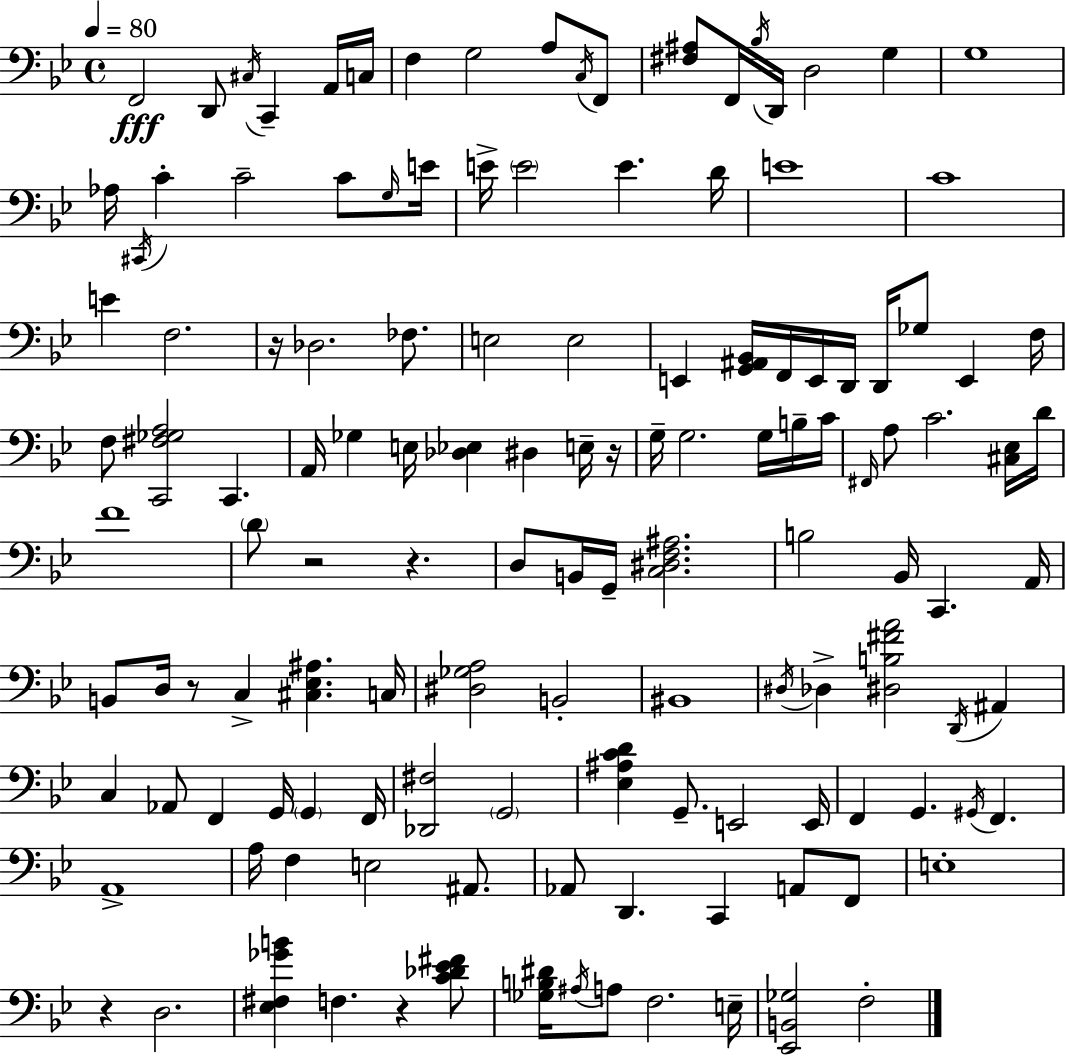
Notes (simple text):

F2/h D2/e {C#3/s} C2/q A2/s C3/s F3/q G3/h A3/e {C3/s} F2/e [F#3,A#3]/e F2/s {Bb3/s} D2/s D3/h G3/q G3/w Ab3/s {C#2/s} C4/q C4/h C4/e {G3/s} E4/s E4/s E4/h E4/q. D4/s E4/w C4/w E4/q F3/h. R/s Db3/h. Fb3/e. E3/h E3/h E2/q [G2,A#2,Bb2]/s F2/s E2/s D2/s D2/s Gb3/e E2/q F3/s F3/e [C2,F#3,Gb3,A3]/h C2/q. A2/s Gb3/q E3/s [Db3,Eb3]/q D#3/q E3/s R/s G3/s G3/h. G3/s B3/s C4/s {F#2/s} A3/e C4/h. [C#3,Eb3]/s D4/s F4/w D4/e R/h R/q. D3/e B2/s G2/s [C3,D#3,F3,A#3]/h. B3/h Bb2/s C2/q. A2/s B2/e D3/s R/e C3/q [C#3,Eb3,A#3]/q. C3/s [D#3,Gb3,A3]/h B2/h B#2/w {D#3/s} Db3/q [D#3,B3,F#4,A4]/h {D2/s} A#2/q C3/q Ab2/e F2/q G2/s G2/q F2/s [Db2,F#3]/h G2/h [Eb3,A#3,C4,D4]/q G2/e. E2/h E2/s F2/q G2/q. {G#2/s} F2/q. A2/w A3/s F3/q E3/h A#2/e. Ab2/e D2/q. C2/q A2/e F2/e E3/w R/q D3/h. [Eb3,F#3,Gb4,B4]/q F3/q. R/q [C4,Db4,Eb4,F#4]/e [Gb3,B3,D#4]/s {A#3/s} A3/e F3/h. E3/s [Eb2,B2,Gb3]/h F3/h